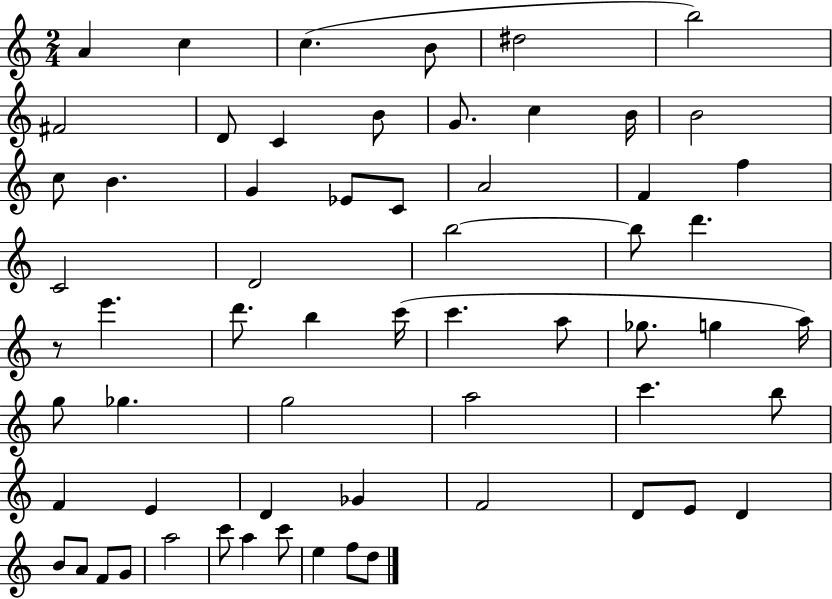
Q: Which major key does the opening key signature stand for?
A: C major